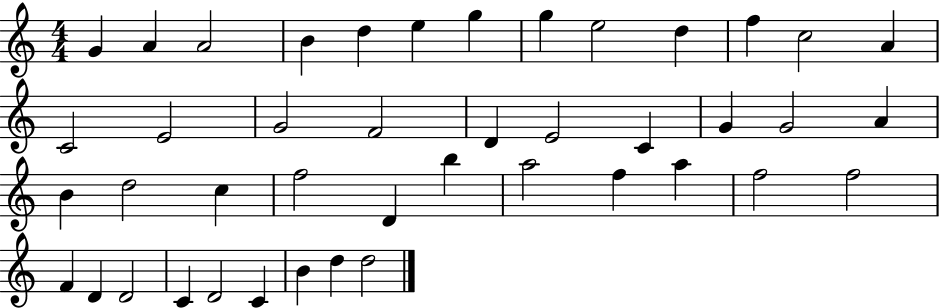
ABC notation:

X:1
T:
M:4/4
L:1/8
K:C
G2 A2 A4 | B2 d2 e2 g2 | g2 e4 d2 | f2 c4 A2 |
C4 E4 | G4 F4 | D2 E4 C2 | G2 G4 A2 |
B2 d4 c2 | f4 D2 b2 | a4 f2 a2 | f4 f4 |
F2 D2 D4 | C2 D4 C2 | B2 d2 d4 |]